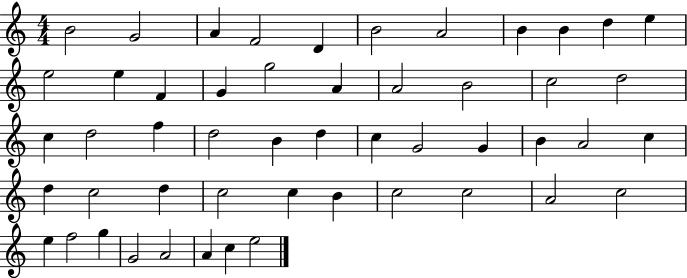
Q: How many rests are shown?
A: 0